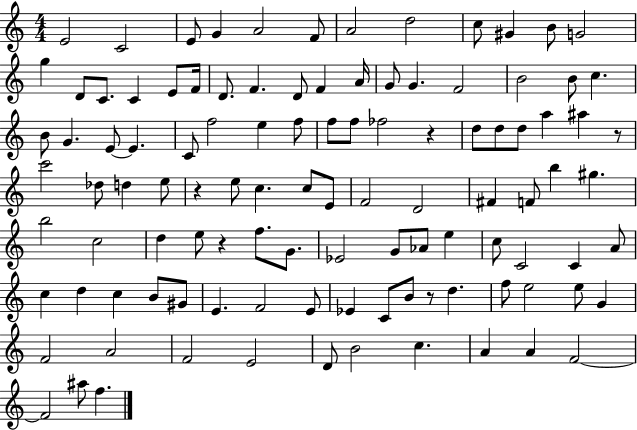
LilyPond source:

{
  \clef treble
  \numericTimeSignature
  \time 4/4
  \key c \major
  e'2 c'2 | e'8 g'4 a'2 f'8 | a'2 d''2 | c''8 gis'4 b'8 g'2 | \break g''4 d'8 c'8. c'4 e'8 f'16 | d'8. f'4. d'8 f'4 a'16 | g'8 g'4. f'2 | b'2 b'8 c''4. | \break b'8 g'4. e'8~ e'4. | c'8 f''2 e''4 f''8 | f''8 f''8 fes''2 r4 | d''8 d''8 d''8 a''4 ais''4 r8 | \break c'''2 des''8 d''4 e''8 | r4 e''8 c''4. c''8 e'8 | f'2 d'2 | fis'4 f'8 b''4 gis''4. | \break b''2 c''2 | d''4 e''8 r4 f''8. g'8. | ees'2 g'8 aes'8 e''4 | c''8 c'2 c'4 a'8 | \break c''4 d''4 c''4 b'8 gis'8 | e'4. f'2 e'8 | ees'4 c'8 b'8 r8 d''4. | f''8 e''2 e''8 g'4 | \break f'2 a'2 | f'2 e'2 | d'8 b'2 c''4. | a'4 a'4 f'2~ | \break f'2 ais''8 f''4. | \bar "|."
}